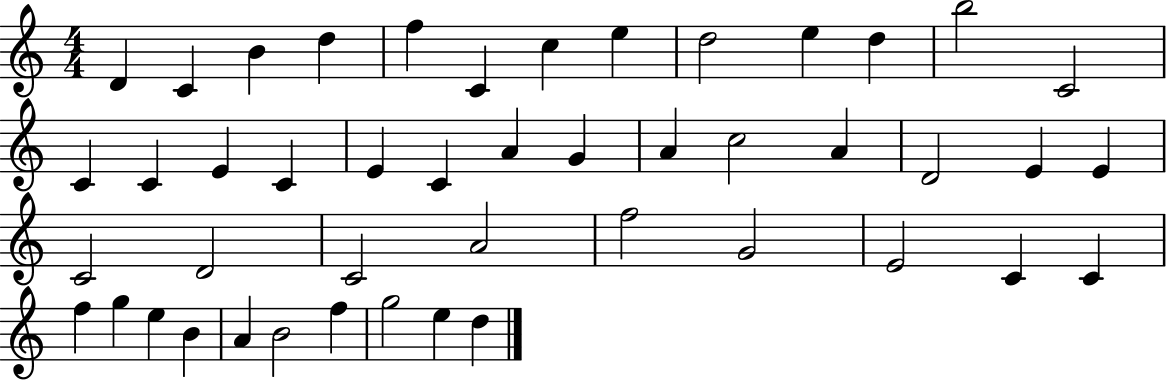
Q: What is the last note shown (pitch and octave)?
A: D5